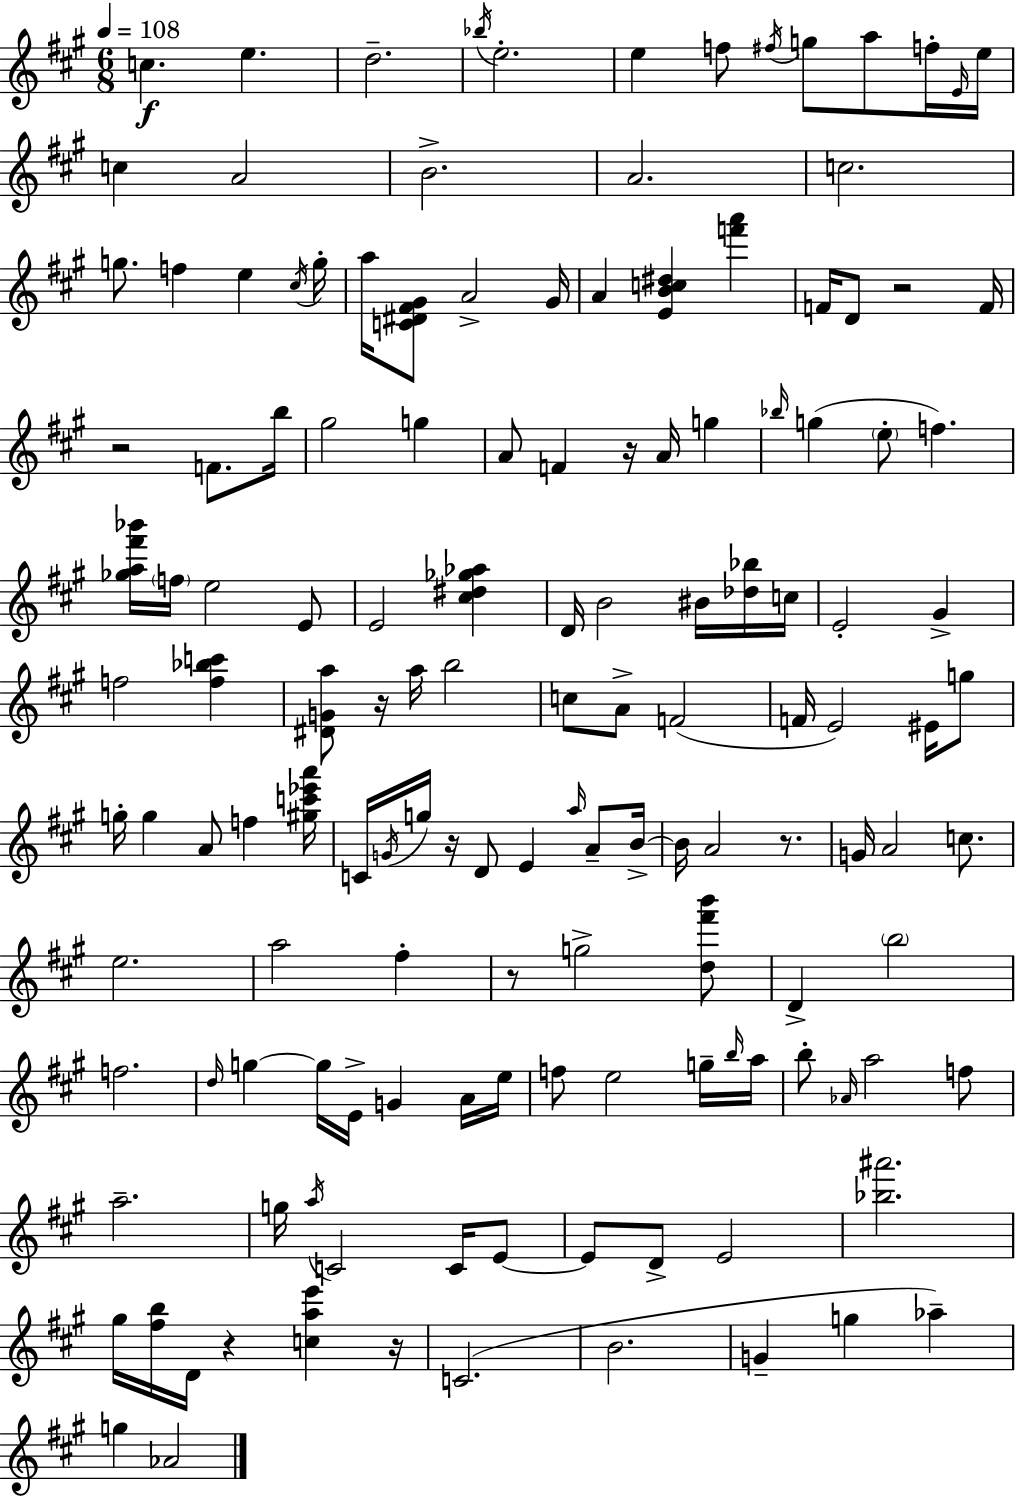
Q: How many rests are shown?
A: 9